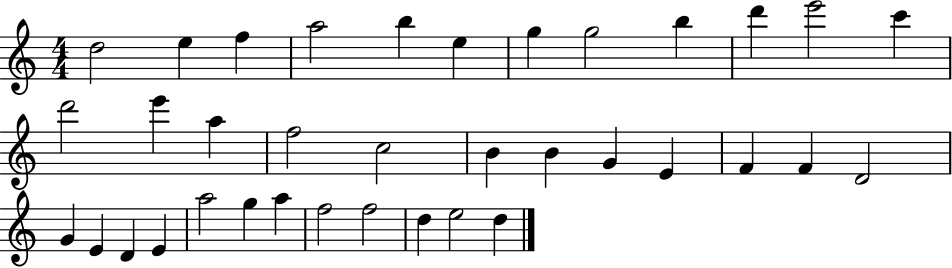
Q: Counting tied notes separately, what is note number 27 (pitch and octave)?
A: D4